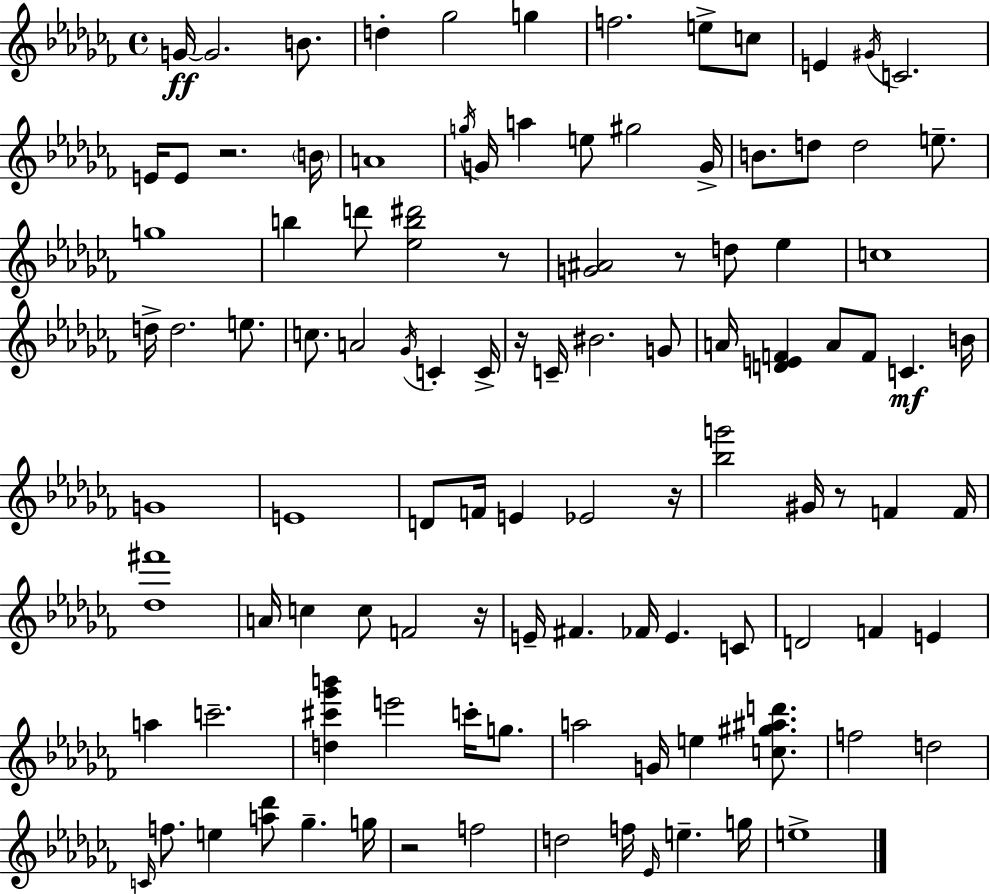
G4/s G4/h. B4/e. D5/q Gb5/h G5/q F5/h. E5/e C5/e E4/q {G#4/s} C4/h. E4/s E4/e R/h. B4/s A4/w {G5/s} G4/s A5/q E5/e G#5/h G4/s B4/e. D5/e D5/h E5/e. G5/w B5/q D6/e [Eb5,B5,D#6]/h R/e [G4,A#4]/h R/e D5/e Eb5/q C5/w D5/s D5/h. E5/e. C5/e. A4/h {Gb4/s} C4/q C4/s R/s C4/s B#4/h. G4/e A4/s [D4,E4,F4]/q A4/e F4/e C4/q. B4/s G4/w E4/w D4/e F4/s E4/q Eb4/h R/s [Bb5,G6]/h G#4/s R/e F4/q F4/s [Db5,F#6]/w A4/s C5/q C5/e F4/h R/s E4/s F#4/q. Fb4/s E4/q. C4/e D4/h F4/q E4/q A5/q C6/h. [D5,C#6,Gb6,B6]/q E6/h C6/s G5/e. A5/h G4/s E5/q [C5,G#5,A#5,D6]/e. F5/h D5/h {C4/s} F5/e. E5/q [A5,Db6]/e Gb5/q. G5/s R/h F5/h D5/h F5/s {Eb4/s} E5/q. G5/s E5/w